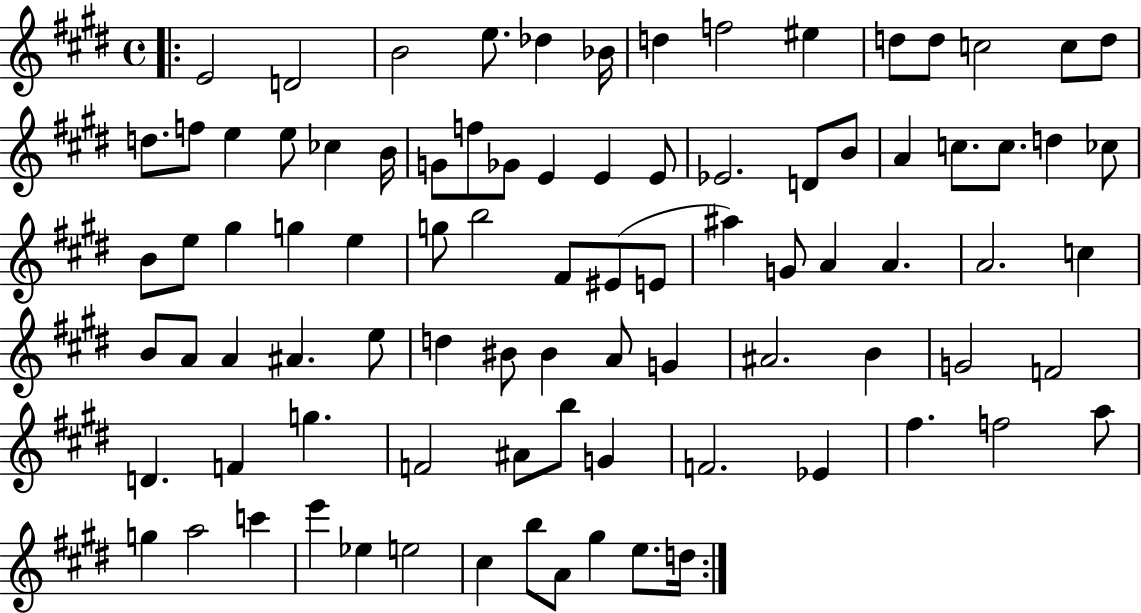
E4/h D4/h B4/h E5/e. Db5/q Bb4/s D5/q F5/h E#5/q D5/e D5/e C5/h C5/e D5/e D5/e. F5/e E5/q E5/e Cb5/q B4/s G4/e F5/e Gb4/e E4/q E4/q E4/e Eb4/h. D4/e B4/e A4/q C5/e. C5/e. D5/q Cb5/e B4/e E5/e G#5/q G5/q E5/q G5/e B5/h F#4/e E#4/e E4/e A#5/q G4/e A4/q A4/q. A4/h. C5/q B4/e A4/e A4/q A#4/q. E5/e D5/q B#4/e B#4/q A4/e G4/q A#4/h. B4/q G4/h F4/h D4/q. F4/q G5/q. F4/h A#4/e B5/e G4/q F4/h. Eb4/q F#5/q. F5/h A5/e G5/q A5/h C6/q E6/q Eb5/q E5/h C#5/q B5/e A4/e G#5/q E5/e. D5/s